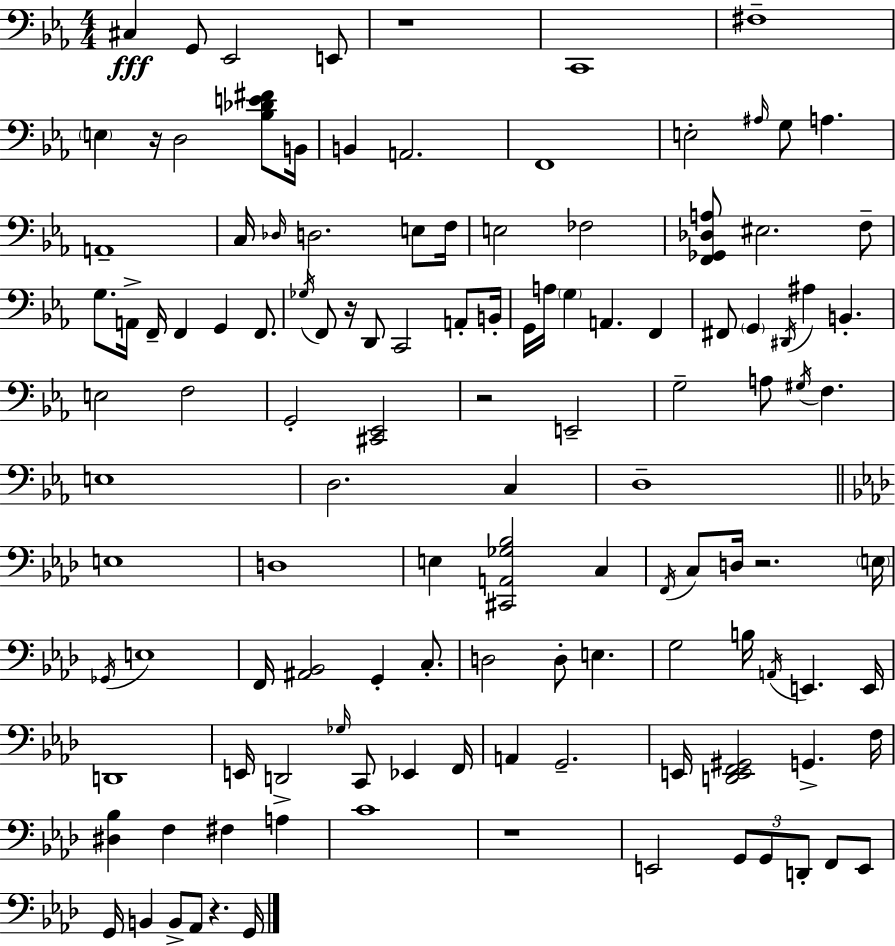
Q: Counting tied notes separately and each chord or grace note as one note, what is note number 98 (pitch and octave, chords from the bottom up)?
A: G2